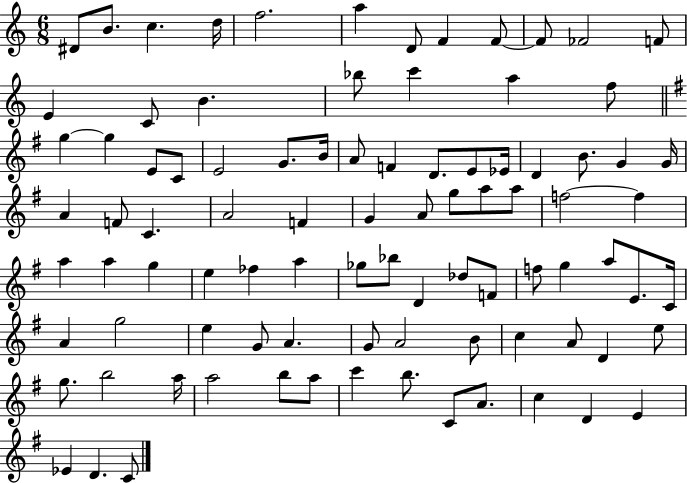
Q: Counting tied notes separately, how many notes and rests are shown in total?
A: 91